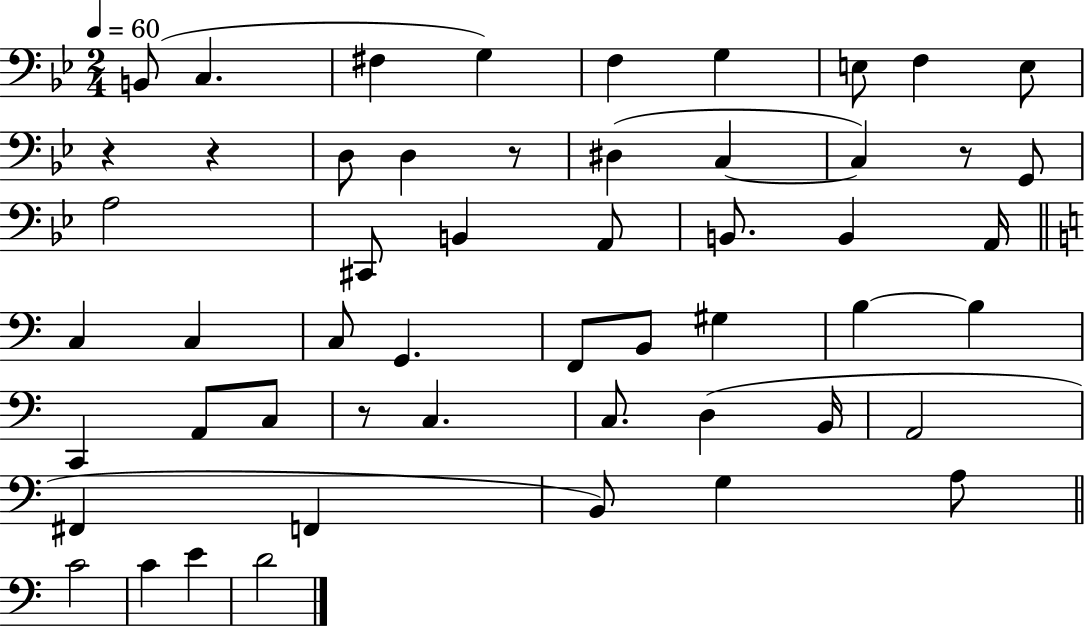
B2/e C3/q. F#3/q G3/q F3/q G3/q E3/e F3/q E3/e R/q R/q D3/e D3/q R/e D#3/q C3/q C3/q R/e G2/e A3/h C#2/e B2/q A2/e B2/e. B2/q A2/s C3/q C3/q C3/e G2/q. F2/e B2/e G#3/q B3/q B3/q C2/q A2/e C3/e R/e C3/q. C3/e. D3/q B2/s A2/h F#2/q F2/q B2/e G3/q A3/e C4/h C4/q E4/q D4/h